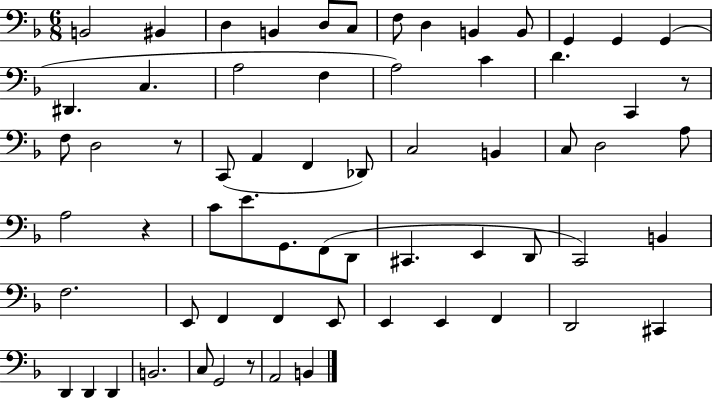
{
  \clef bass
  \numericTimeSignature
  \time 6/8
  \key f \major
  b,2 bis,4 | d4 b,4 d8 c8 | f8 d4 b,4 b,8 | g,4 g,4 g,4( | \break dis,4. c4. | a2 f4 | a2) c'4 | d'4. c,4 r8 | \break f8 d2 r8 | c,8( a,4 f,4 des,8) | c2 b,4 | c8 d2 a8 | \break a2 r4 | c'8 e'8. g,8. f,8( d,8 | cis,4. e,4 d,8 | c,2) b,4 | \break f2. | e,8 f,4 f,4 e,8 | e,4 e,4 f,4 | d,2 cis,4 | \break d,4 d,4 d,4 | b,2. | c8 g,2 r8 | a,2 b,4 | \break \bar "|."
}